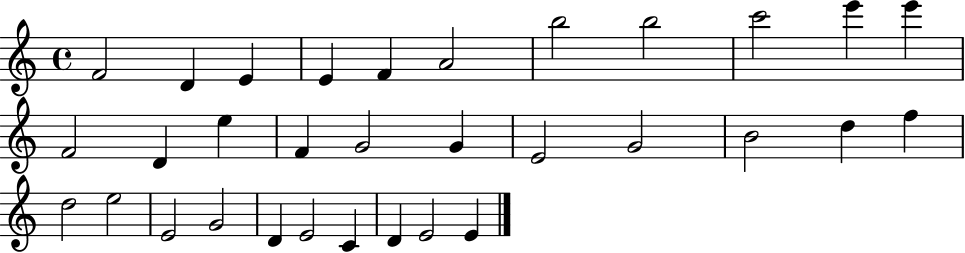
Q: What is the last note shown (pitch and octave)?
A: E4